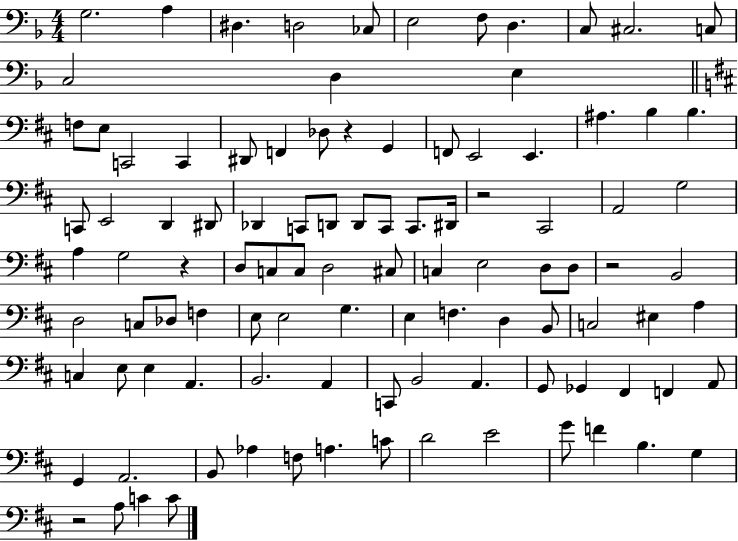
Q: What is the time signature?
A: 4/4